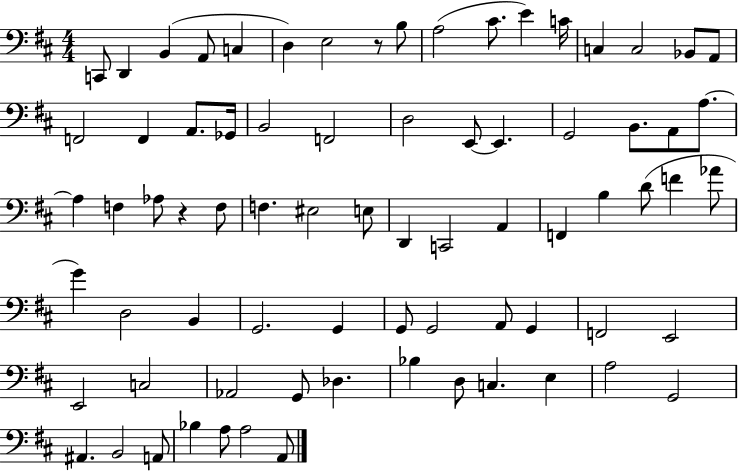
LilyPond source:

{
  \clef bass
  \numericTimeSignature
  \time 4/4
  \key d \major
  c,8 d,4 b,4( a,8 c4 | d4) e2 r8 b8 | a2( cis'8. e'4) c'16 | c4 c2 bes,8 a,8 | \break f,2 f,4 a,8. ges,16 | b,2 f,2 | d2 e,8~ e,4. | g,2 b,8. a,8 a8.~ | \break a4 f4 aes8 r4 f8 | f4. eis2 e8 | d,4 c,2 a,4 | f,4 b4 d'8( f'4 aes'8 | \break g'4) d2 b,4 | g,2. g,4 | g,8 g,2 a,8 g,4 | f,2 e,2 | \break e,2 c2 | aes,2 g,8 des4. | bes4 d8 c4. e4 | a2 g,2 | \break ais,4. b,2 a,8 | bes4 a8 a2 a,8 | \bar "|."
}